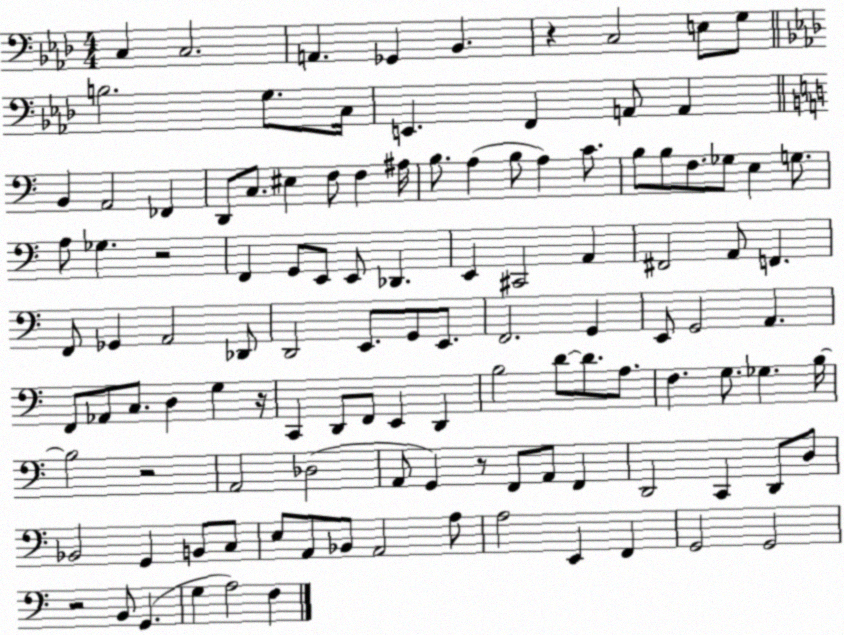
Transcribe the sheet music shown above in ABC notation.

X:1
T:
M:4/4
L:1/8
K:Ab clef=bass
C,2 C,6 | =A,,3 _G,,2 B,,3 | z2 C,4 =E, G, ||
K:Ab clef=bass
=B,6 G,3/2 C,/2 | =E,,3 F,,2 =A,, =A,,2 ||
K:Am clef=bass
B,,2 A,,4 _F,,2 | D,, C,3/2 ^E,2 F, F,2 ^A,/2 | B,3/2 (A,2 B, A,2) C3/2 | B, B, F,3/2 _G, E,2 =G,3/2 |
A, _G,3 z4 | F,,2 G,, E,, E,, _D,,3 | E,,2 ^C,,4 A,,2 | ^F,,4 A,, =F,,3 |
F,, _G,,2 A,,4 _D,, | D,,4 E,,3/2 G,, E,,3/2 | F,,6 G,,2 | E,, G,,4 A,,3 |
F,, _A,, C,3/2 D,2 G,2 z/2 | C,,2 D,, F,, E,,2 D,,2 | B,4 D- D3/2 A,3/2 | F,3 G,3/2 _G,3 B,/2- |
B,4 z4 | A,,4 (_D,4 | A,, G,,2) z F,, A,, F,,2 | D,,4 C,,2 D,, D, |
_B,,4 G,,2 =B,, C, | E, A,, _B,, A,,4 A, | A,4 E,,2 F,,2 | G,,4 G,,4 |
z4 B,, (G,,3 | G,2 A,4) F,2 |]